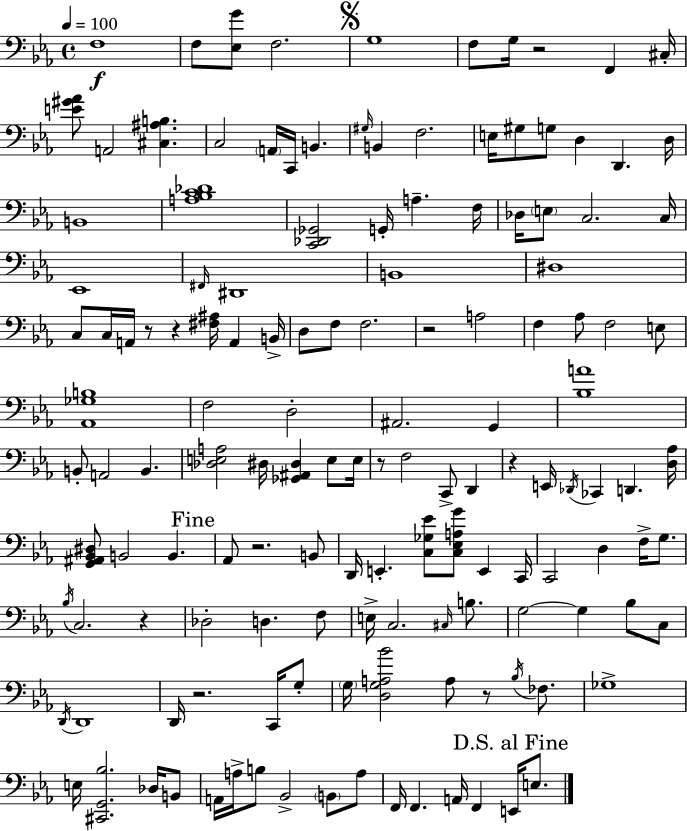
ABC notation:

X:1
T:
M:C
L:1/8
Q:1/4=100
K:Eb clef=bass
!f!F,8 | F, [E,G] F,6 !segno!| G,8 | F, G,/2 z4 F,,2 .^C,/2 |
[=E^GA] =A,,4 [^C,^A,=B,]3 | C,4 =A,,/2 C,,/2 =B,,3 | {^G,/2} =B,,2 F,6 | =E,/2 ^G, =G, D,2 D,,3 D,/2 |
=B,,8 | [=A,B,C_D]8 | [C,,_D,,_G,,]4 .=G,,/2 !tenuto!=A,3 F,/2 | _D,/2 =E, C,6 C,/2 |
E,,8 | {^F,,/2} ^D,,8 | =B,,8 | ^D,8 |
C, C,/2 =A,,/2 z z2 [^F,^A,]/2 =A,,2 !accent!=B,,/2 | D, F, F,6 | z4 =A,4 | F,2 A, F,4 =E, |
[A,,_G,=B,]8 | F,4 .D,4 | ^A,,6 G,,2 | [B,=A]8 |
.=B,, =A,,4 =B,,3 | [_D,=E,=A,]4 ^D,/2 [_G,,^A,,^D,]2 =E, =E,/2 | z F,4 !accent!C,, D,,2 | z2 =E,,/2 {/_D,,/2} _C,,2 =D,,3 [=D,A,]/2 |
[G,,^A,,B,,^D,] =B,,4 =B,,3 "^Fine"| A,, z6 =B,, | D,,/2 .=E,,3 [C,_G,_E] [C,_E,=A,=G] =E,,2 C,,/2 | C,,4 D,2 !accent!F,/2 G,3/2 |
{/B,/2} C,6 z2 | ._D,4 =D,3 F, | !accent!=E,/2 C,6 {^C,/2} =B,3/2 | G,4- G,2 B, C, |
{/D,,/2} D,,8 | D,,/2 z6 C,,/2 .G, | G,/2 [D,G,=A,B]4 =A, z {/B,/2} _F,3/2 | !accent!_G,8 |
=E,/2 [^C,,G,,B,]6 _D,/2 =B,, | =A,,/2 !accent!=A,/2 =B, !accent!_B,,4 =B,, =A, | F,,/2 F,,3 =A,,/2 F,,2 =E,,/2 =E,3/2 "^D.S. al Fine"|]